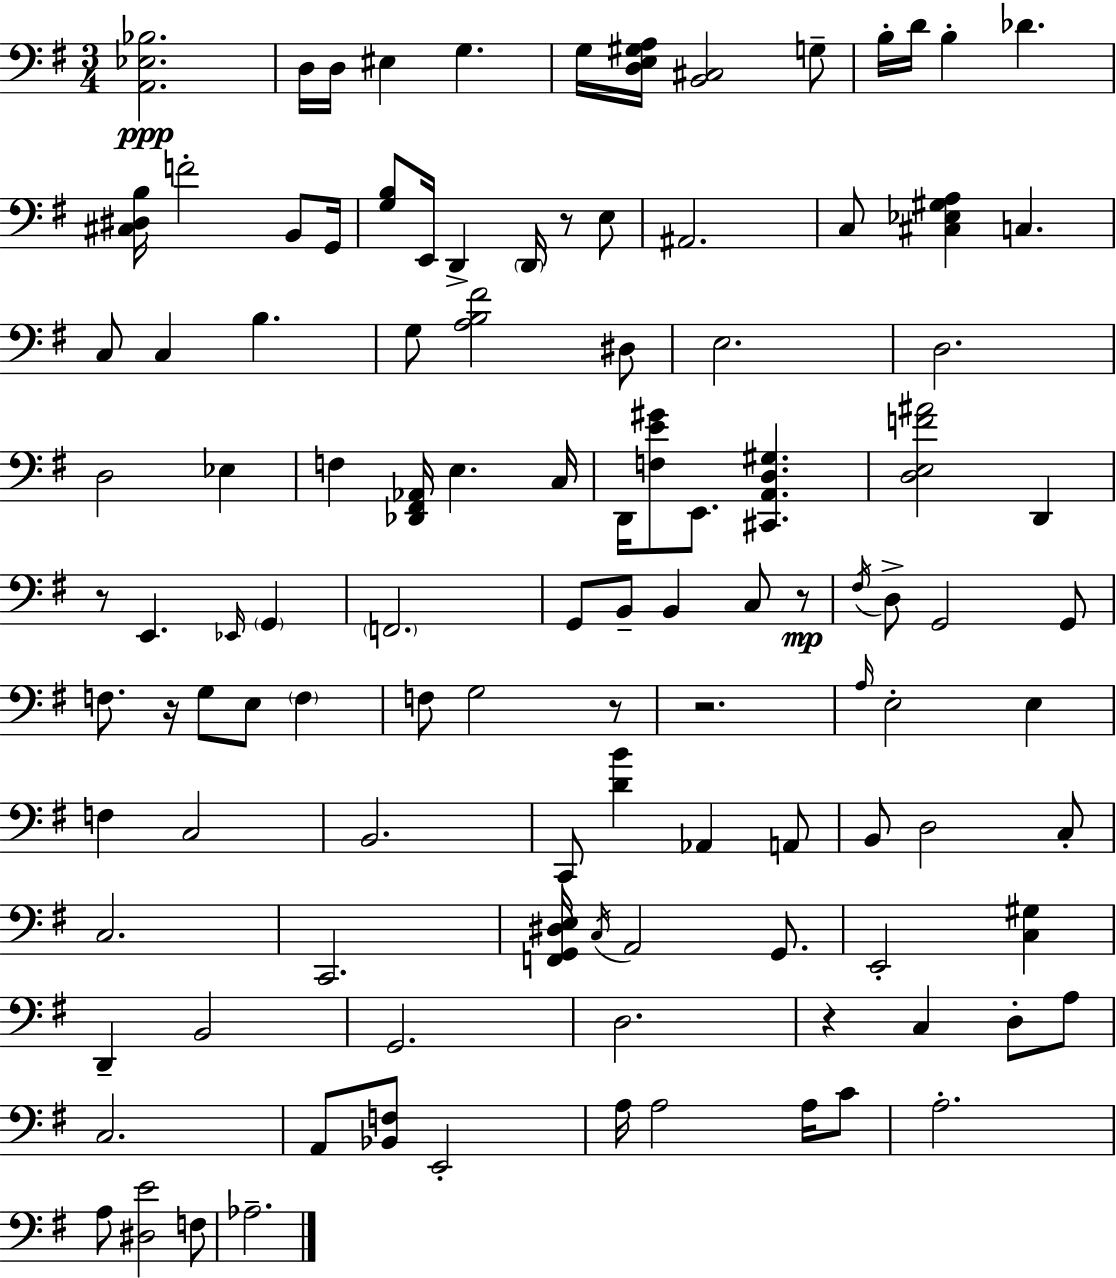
X:1
T:
M:3/4
L:1/8
K:G clef=bass
!ppp![A,,_E,_B,]6 | D,/2 D,/2 ^E,2 G,3 | G,/2 [D,E,^G,A,]/2 [B,,^C,]4 !tenuto!=G, | .B,/2 D/2 .B,2 _D3 |
[^C,^D,B,]/2 .=F4 B,, G,,/2 | [G,B,] E,,/2 !accent!D,,2 D,,/2 z E, | ^A,,6 | C, [^C,_E,^G,A,]2 =C,3 |
C, C,2 B,3 | G, [A,B,F]4 ^D, | E,6 | D,6 |
D,4 _E,2 | =F,2 [_D,,^F,,_A,,]/2 E,3 C,/2 | D,,/2 [=F,E^G] E,,3/2 [^C,,A,,D,^G,]3 | [D,E,=F^A]4 D,,2 |
z E,,3 {_E,,/2} G,,2 | =F,,6 | G,, !tenuto!B,, B,,2 C, !mp!z | {/F,/2} !accent!D, G,,4 G,, |
=F,3/2 z/2 G, E, =F,2 | =F, G,4 z | z6 | {A,/2} .E,4 E,2 |
=F,2 C,4 | B,,6 | C,, [DB]2 _A,,2 =A,, | B,, D,4 .C, |
C,6 | C,,6 | [=F,,G,,^D,E,]/2 {/C,/2} A,,4 G,,3/2 | .E,,4 [C,^G,]2 |
!tenuto!D,,2 B,,4 | G,,6 | D,6 | z2 C,2 .D, A, |
C,6 | A,, [_B,,=F,] .E,,4 | A,/2 A,4 A,/2 C | .A,6 |
A, [^D,E]4 =F, | !tenuto!_A,6 |]